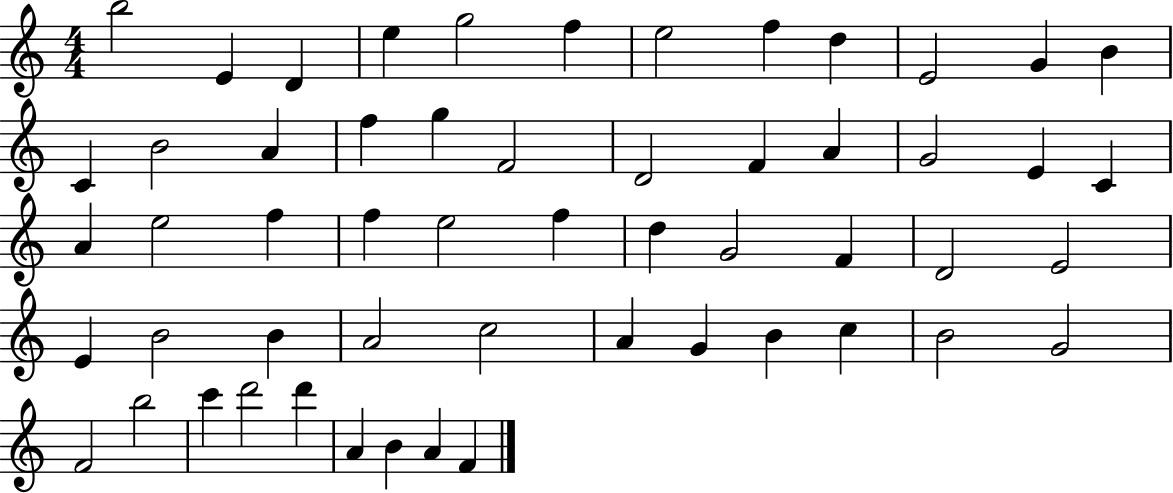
B5/h E4/q D4/q E5/q G5/h F5/q E5/h F5/q D5/q E4/h G4/q B4/q C4/q B4/h A4/q F5/q G5/q F4/h D4/h F4/q A4/q G4/h E4/q C4/q A4/q E5/h F5/q F5/q E5/h F5/q D5/q G4/h F4/q D4/h E4/h E4/q B4/h B4/q A4/h C5/h A4/q G4/q B4/q C5/q B4/h G4/h F4/h B5/h C6/q D6/h D6/q A4/q B4/q A4/q F4/q